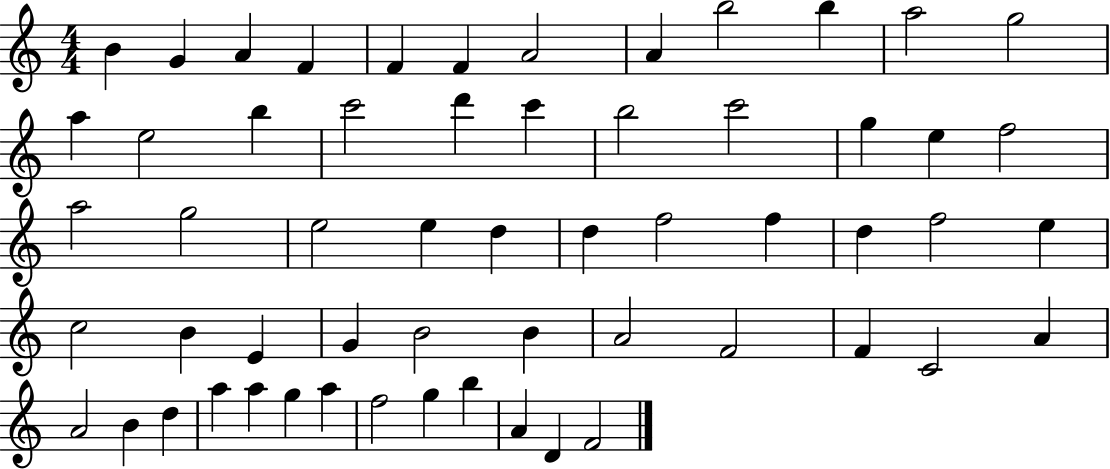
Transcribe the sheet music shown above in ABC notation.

X:1
T:
M:4/4
L:1/8
K:C
B2 G2 A2 F2 | F2 F2 A4 | A2 b4 b2 | a4 g4 |
a2 e4 b2 | c'4 d'2 c'2 | b4 c'4 | g2 e2 f4 |
a4 g4 | e4 e2 d2 | d2 f4 f2 | d2 f4 e2 |
c4 B2 E2 | G2 B4 B2 | A4 F4 | F2 C4 A2 |
A4 B2 d2 | a2 a2 g2 a2 | f4 g2 b2 | A2 D2 F4 |]